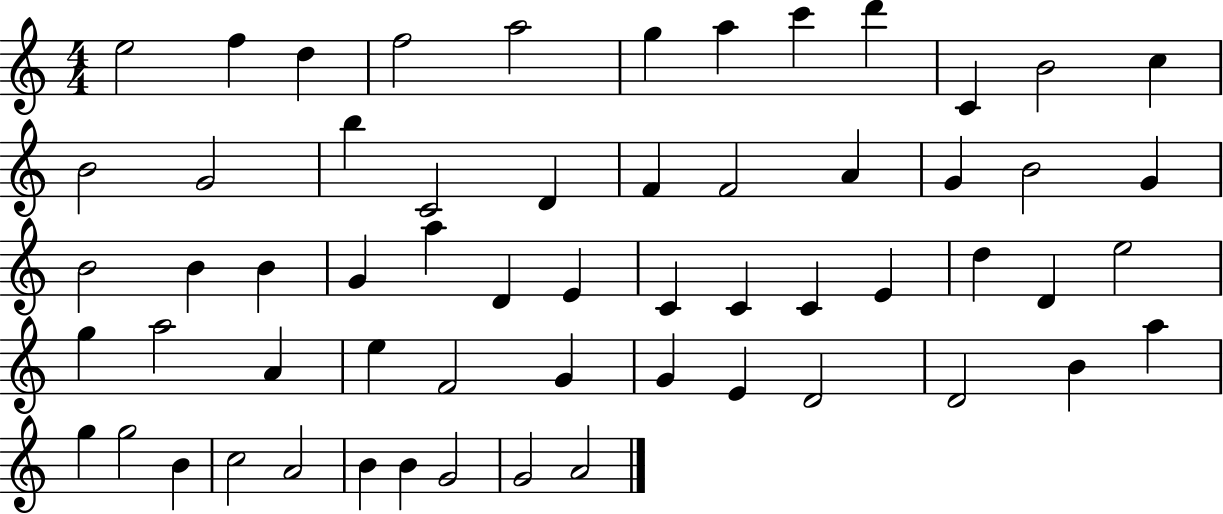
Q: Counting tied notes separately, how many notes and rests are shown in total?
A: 59